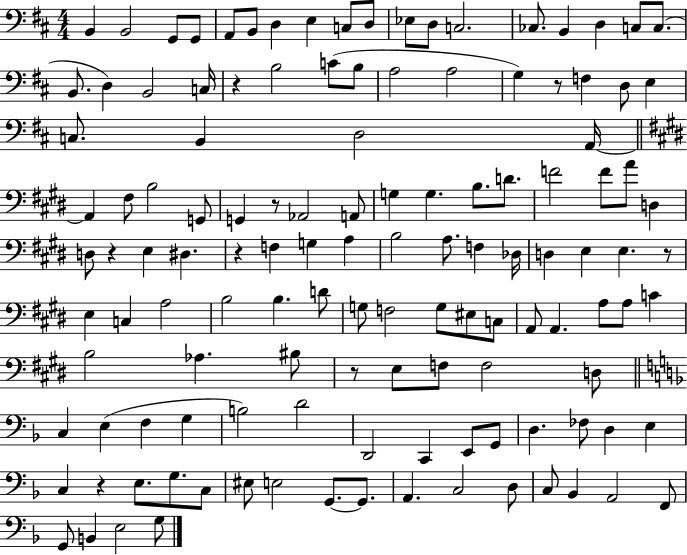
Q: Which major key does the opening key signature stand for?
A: D major